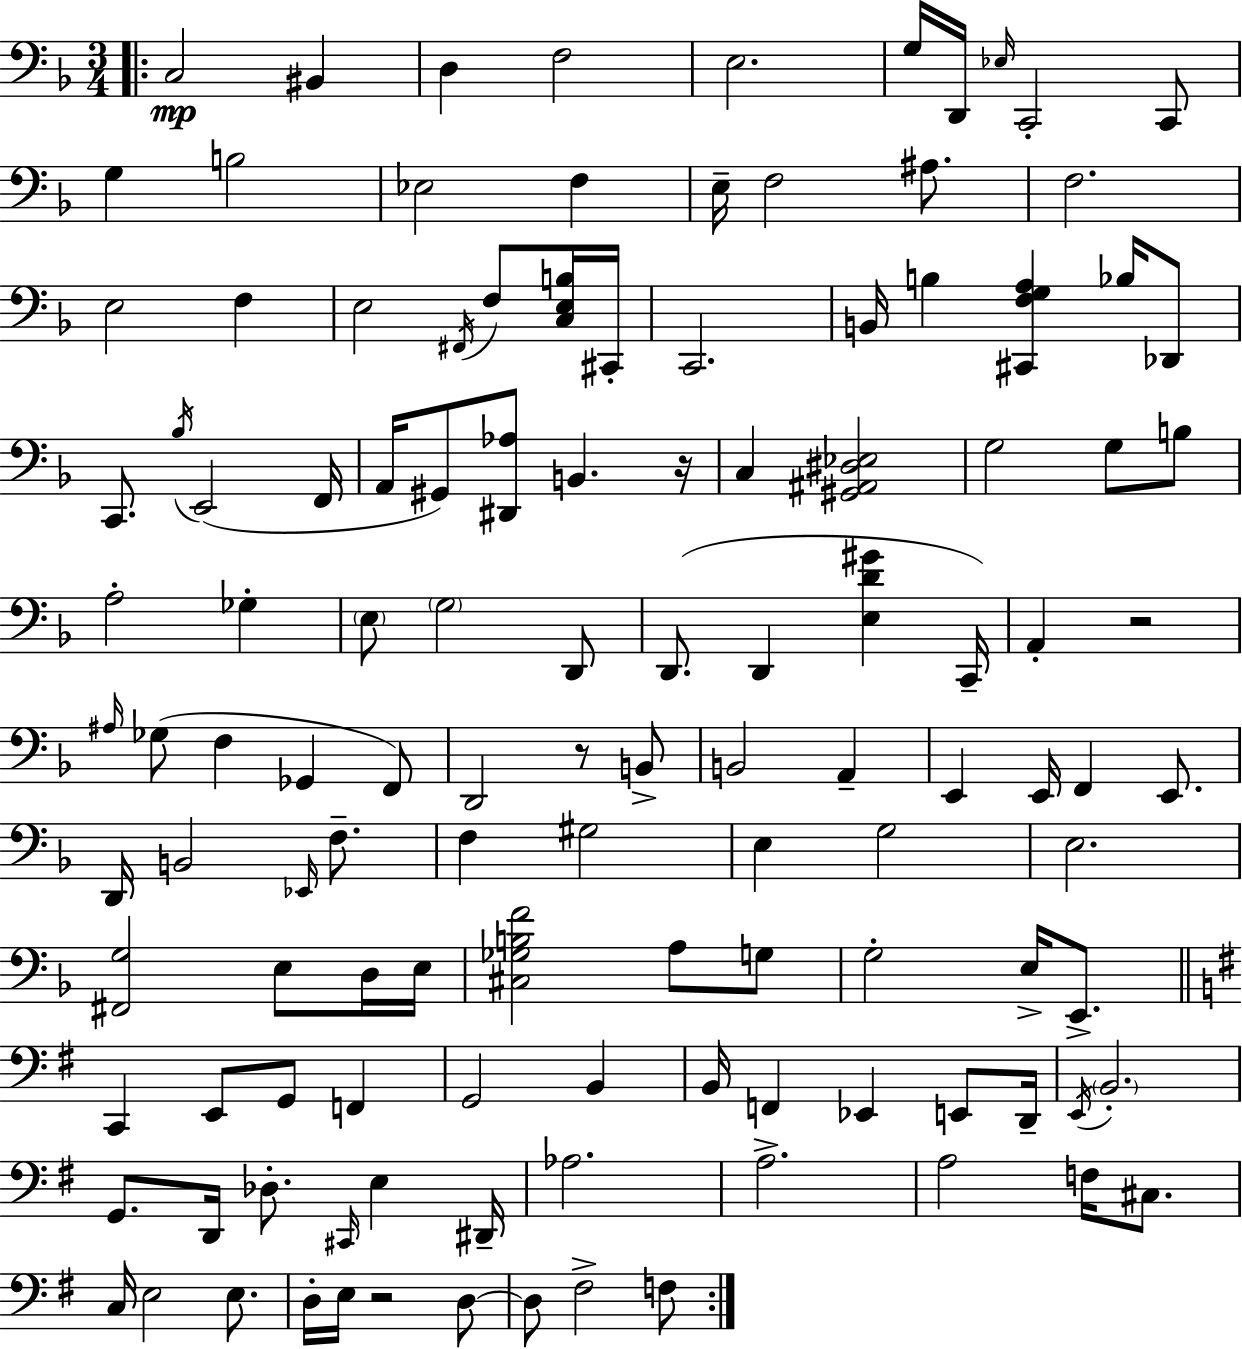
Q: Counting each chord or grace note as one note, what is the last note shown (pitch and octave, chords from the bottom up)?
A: F3